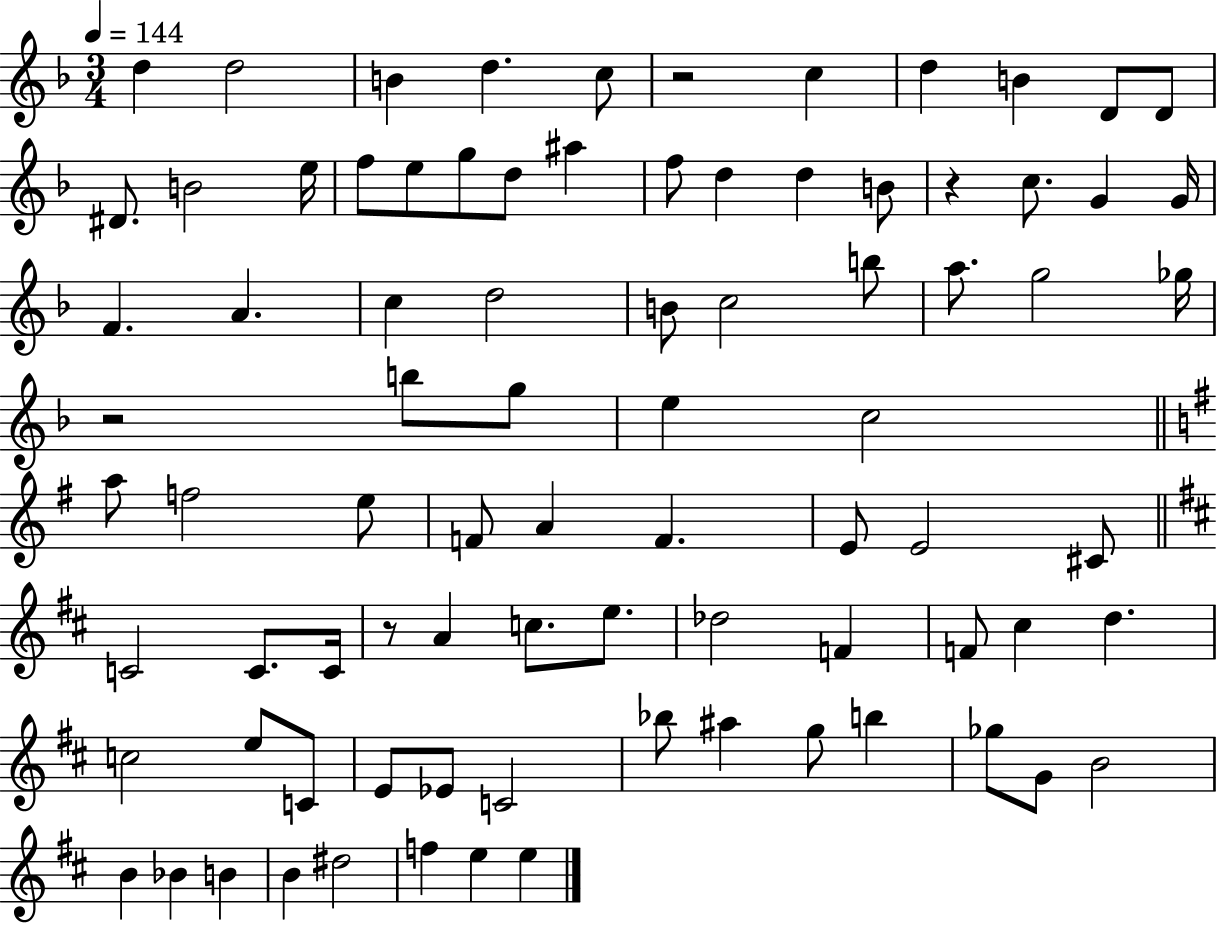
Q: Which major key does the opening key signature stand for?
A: F major